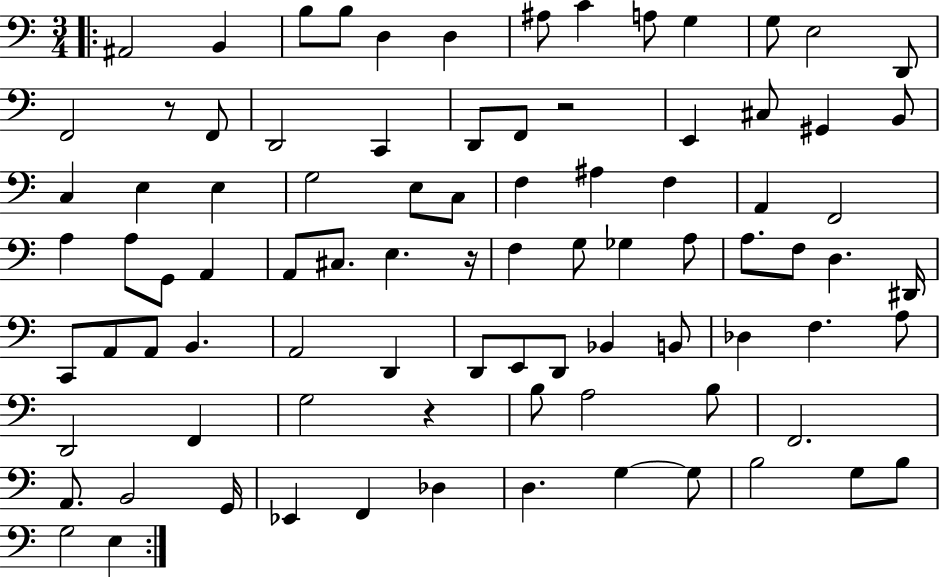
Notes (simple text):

A#2/h B2/q B3/e B3/e D3/q D3/q A#3/e C4/q A3/e G3/q G3/e E3/h D2/e F2/h R/e F2/e D2/h C2/q D2/e F2/e R/h E2/q C#3/e G#2/q B2/e C3/q E3/q E3/q G3/h E3/e C3/e F3/q A#3/q F3/q A2/q F2/h A3/q A3/e G2/e A2/q A2/e C#3/e. E3/q. R/s F3/q G3/e Gb3/q A3/e A3/e. F3/e D3/q. D#2/s C2/e A2/e A2/e B2/q. A2/h D2/q D2/e E2/e D2/e Bb2/q B2/e Db3/q F3/q. A3/e D2/h F2/q G3/h R/q B3/e A3/h B3/e F2/h. A2/e. B2/h G2/s Eb2/q F2/q Db3/q D3/q. G3/q G3/e B3/h G3/e B3/e G3/h E3/q